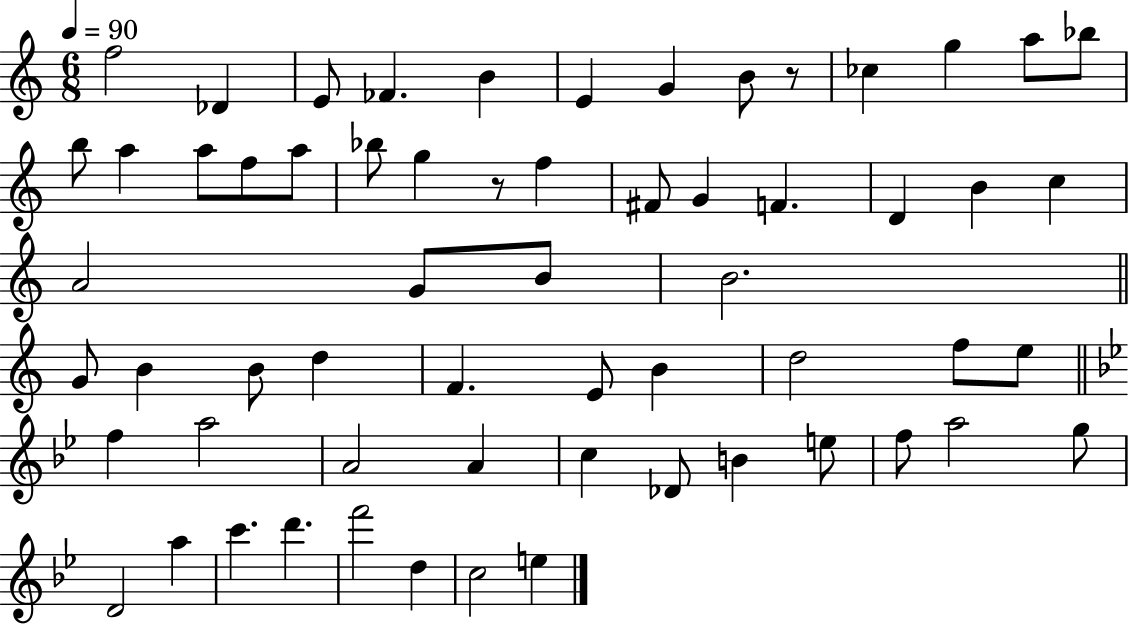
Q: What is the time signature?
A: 6/8